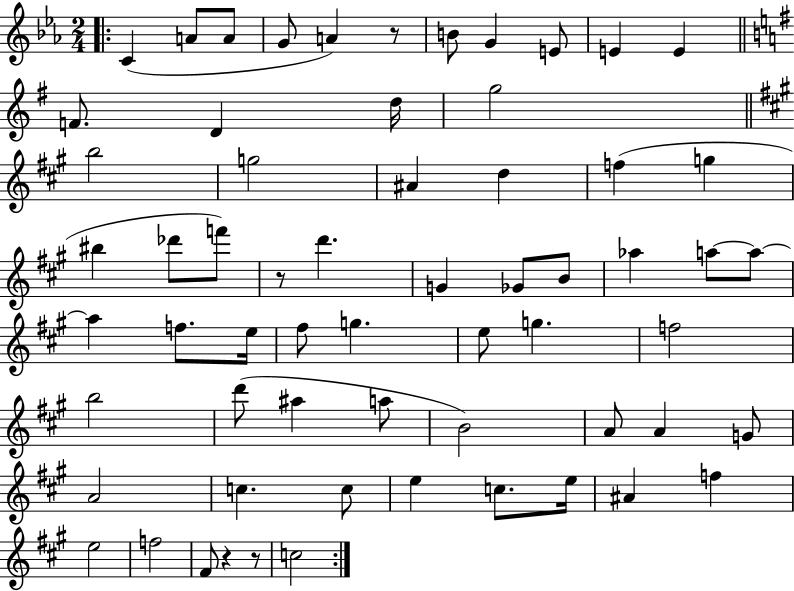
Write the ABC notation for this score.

X:1
T:
M:2/4
L:1/8
K:Eb
|: (C2 =A =A | G =A2) z | =B G2 =E | =E2 =E2 ||
K:Em
=F3/2 D2 d/2 | g4 ||
K:A
b4 | =g4 | ^A2 d2 | (=f2 =g2 |
^b2 _d' =f') | z d'3 | =G2 _G B | _a2 =a- =a- |
a2 =f3/2 e/2 | f =g3 | e =g3 | =f4 |
b4 | (d' ^a2 =a | B4) | A A2 =G |
A4 | =c3 =c | e2 =c3/2 e/2 | ^A2 =f2 |
e4 | =f4 | F z2 z | =c4 :|